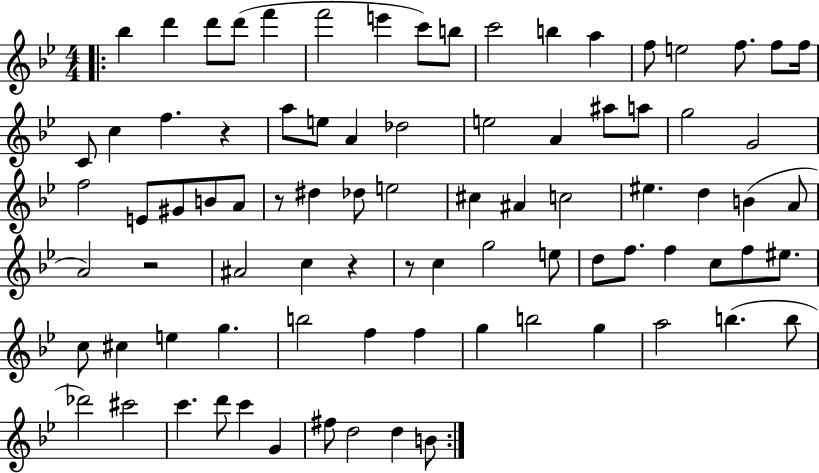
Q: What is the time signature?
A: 4/4